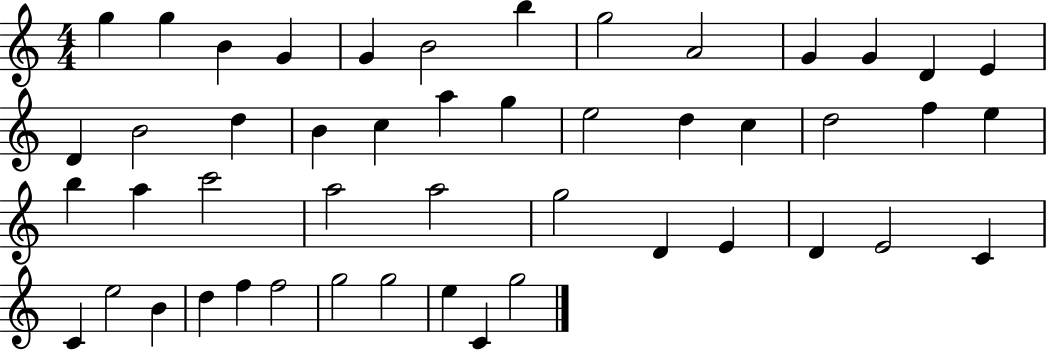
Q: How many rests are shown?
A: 0